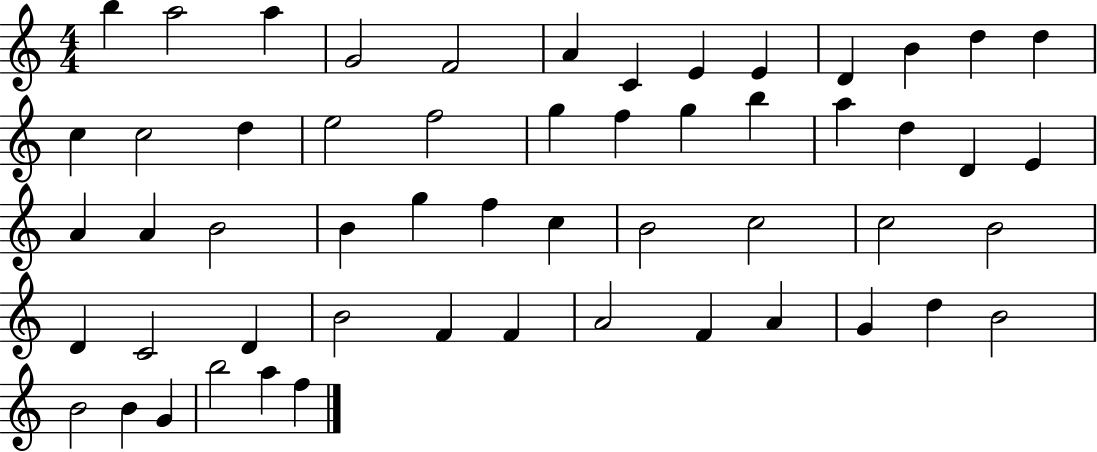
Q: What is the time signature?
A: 4/4